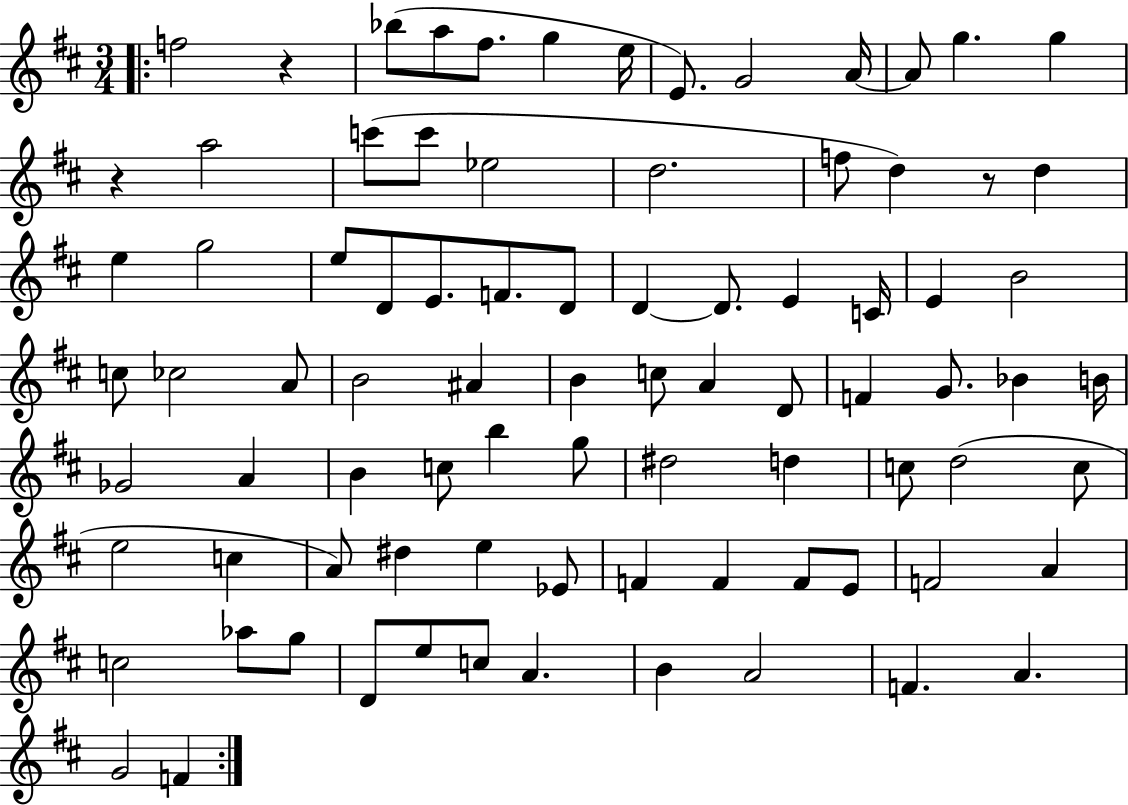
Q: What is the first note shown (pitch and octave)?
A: F5